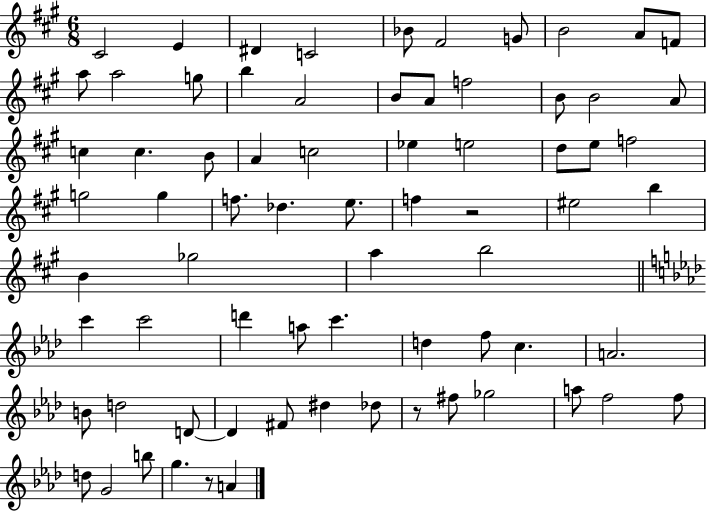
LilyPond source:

{
  \clef treble
  \numericTimeSignature
  \time 6/8
  \key a \major
  cis'2 e'4 | dis'4 c'2 | bes'8 fis'2 g'8 | b'2 a'8 f'8 | \break a''8 a''2 g''8 | b''4 a'2 | b'8 a'8 f''2 | b'8 b'2 a'8 | \break c''4 c''4. b'8 | a'4 c''2 | ees''4 e''2 | d''8 e''8 f''2 | \break g''2 g''4 | f''8. des''4. e''8. | f''4 r2 | eis''2 b''4 | \break b'4 ges''2 | a''4 b''2 | \bar "||" \break \key aes \major c'''4 c'''2 | d'''4 a''8 c'''4. | d''4 f''8 c''4. | a'2. | \break b'8 d''2 d'8~ | d'4 fis'8 dis''4 des''8 | r8 fis''8 ges''2 | a''8 f''2 f''8 | \break d''8 g'2 b''8 | g''4. r8 a'4 | \bar "|."
}